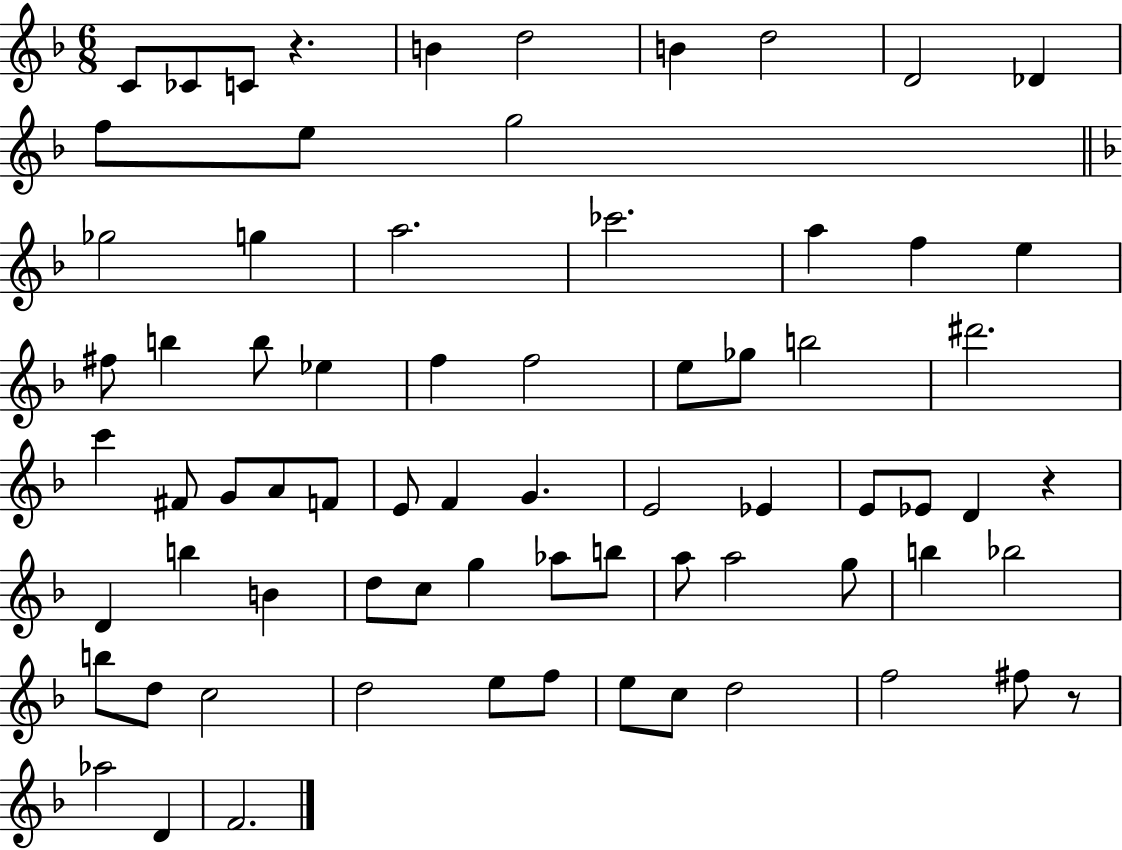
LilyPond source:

{
  \clef treble
  \numericTimeSignature
  \time 6/8
  \key f \major
  c'8 ces'8 c'8 r4. | b'4 d''2 | b'4 d''2 | d'2 des'4 | \break f''8 e''8 g''2 | \bar "||" \break \key d \minor ges''2 g''4 | a''2. | ces'''2. | a''4 f''4 e''4 | \break fis''8 b''4 b''8 ees''4 | f''4 f''2 | e''8 ges''8 b''2 | dis'''2. | \break c'''4 fis'8 g'8 a'8 f'8 | e'8 f'4 g'4. | e'2 ees'4 | e'8 ees'8 d'4 r4 | \break d'4 b''4 b'4 | d''8 c''8 g''4 aes''8 b''8 | a''8 a''2 g''8 | b''4 bes''2 | \break b''8 d''8 c''2 | d''2 e''8 f''8 | e''8 c''8 d''2 | f''2 fis''8 r8 | \break aes''2 d'4 | f'2. | \bar "|."
}